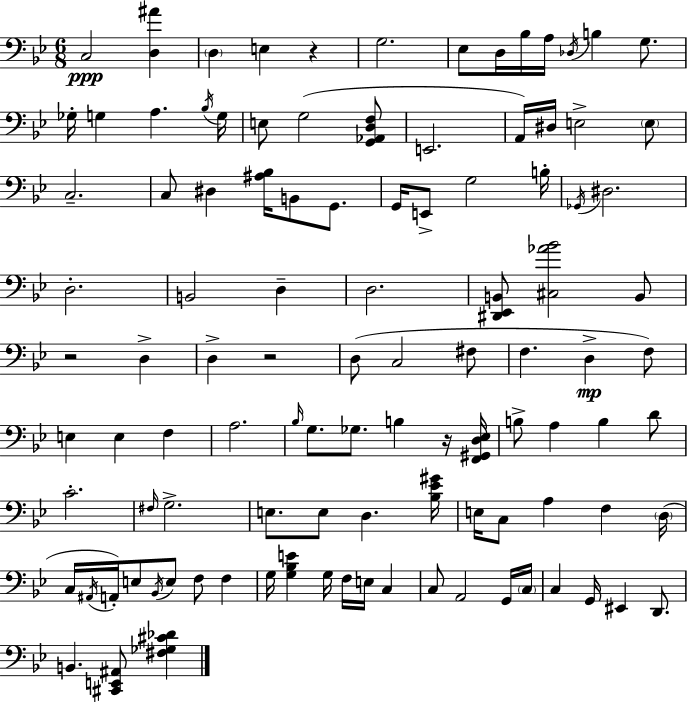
X:1
T:
M:6/8
L:1/8
K:Gm clef=bass
!ppp!C,4 [D,^A]2 | D,2 =E,2 z2 | G,6 | E, D,/2 B,/2 A,/2 {/_D,/2} =B,2 G,3/2 |
._G,/2 =G,2 A,3 {/B,/2} =G,/2 | =E, (G,4 [G,,_A,,D,F,] | =E,,6 | A,,/2) ^D,/2 !accent!=E,4 =E, |
!tenuto!C,6 | C, ^D,2 [^A,B,]/2 =B,, G,,3/2 | G,,/2 !accent!=E,, G,4 .=B,/2 | {/_G,,/2} ^D,6 |
.D,6 | =B,,4 !tenuto!D,2 | D,6 | [^D,,E,,=B,,] [^C,_A_B]4 =B,, |
z4 !accent!D,2 | !accent!D,2 z4 | (D, C,4 ^F, | F,3 !mp!!accent!D,2 F,) |
=E,2 =E,2 F,2 | A,6 | {B,/2} G,3/2 _G,3/2 =B,2 z/2 [F,,^G,,D,E,]/2 | !accent!=B, A,2 =B,2 D |
.C6 | {^F,/2} !accent!G,6 | =E,3/2 =E, D,3 [B,_E^G]/2 | =E,/2 C, A,2 F,2 (D,/2 |
C,/2 {/^A,,/2} .=A,,/2) =E, {/B,,/2} =E, F, F,2 | G,/2 [G,B,=E]2 G,/2 F,/2 =E,/2 C,2 | C, A,,4 G,,/2 C,/2 | C,2 G,,/2 ^E,,2 D,,3/2 |
=B,,3 [^C,,=E,,^A,,] [^F,_G,^C_D]2 |]